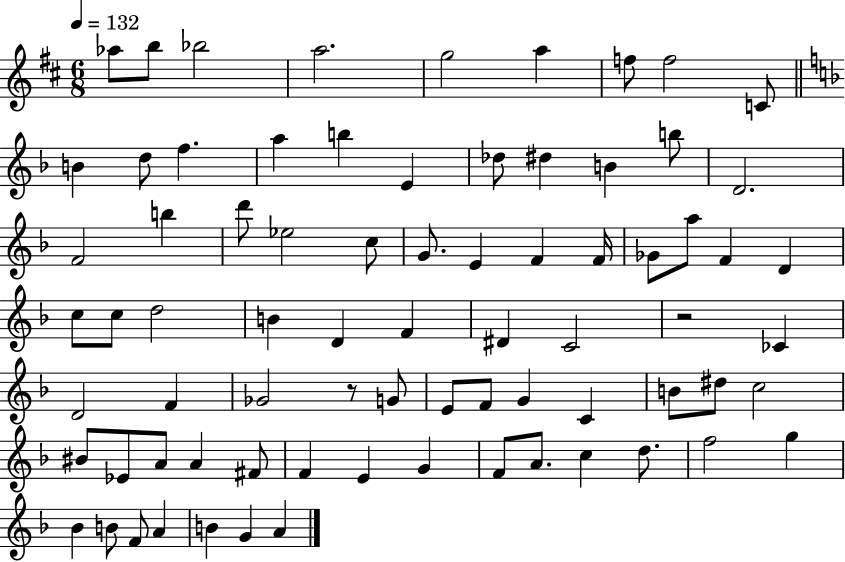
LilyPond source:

{
  \clef treble
  \numericTimeSignature
  \time 6/8
  \key d \major
  \tempo 4 = 132
  aes''8 b''8 bes''2 | a''2. | g''2 a''4 | f''8 f''2 c'8 | \break \bar "||" \break \key f \major b'4 d''8 f''4. | a''4 b''4 e'4 | des''8 dis''4 b'4 b''8 | d'2. | \break f'2 b''4 | d'''8 ees''2 c''8 | g'8. e'4 f'4 f'16 | ges'8 a''8 f'4 d'4 | \break c''8 c''8 d''2 | b'4 d'4 f'4 | dis'4 c'2 | r2 ces'4 | \break d'2 f'4 | ges'2 r8 g'8 | e'8 f'8 g'4 c'4 | b'8 dis''8 c''2 | \break bis'8 ees'8 a'8 a'4 fis'8 | f'4 e'4 g'4 | f'8 a'8. c''4 d''8. | f''2 g''4 | \break bes'4 b'8 f'8 a'4 | b'4 g'4 a'4 | \bar "|."
}